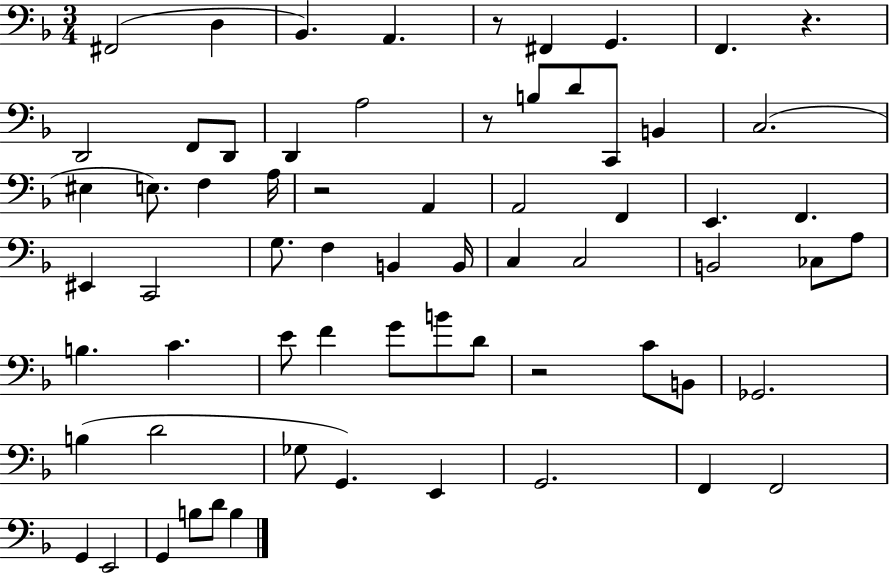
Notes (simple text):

F#2/h D3/q Bb2/q. A2/q. R/e F#2/q G2/q. F2/q. R/q. D2/h F2/e D2/e D2/q A3/h R/e B3/e D4/e C2/e B2/q C3/h. E#3/q E3/e. F3/q A3/s R/h A2/q A2/h F2/q E2/q. F2/q. E#2/q C2/h G3/e. F3/q B2/q B2/s C3/q C3/h B2/h Cb3/e A3/e B3/q. C4/q. E4/e F4/q G4/e B4/e D4/e R/h C4/e B2/e Gb2/h. B3/q D4/h Gb3/e G2/q. E2/q G2/h. F2/q F2/h G2/q E2/h G2/q B3/e D4/e B3/q